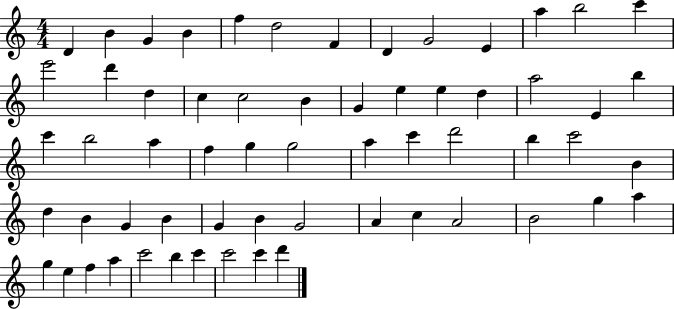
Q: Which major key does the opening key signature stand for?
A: C major